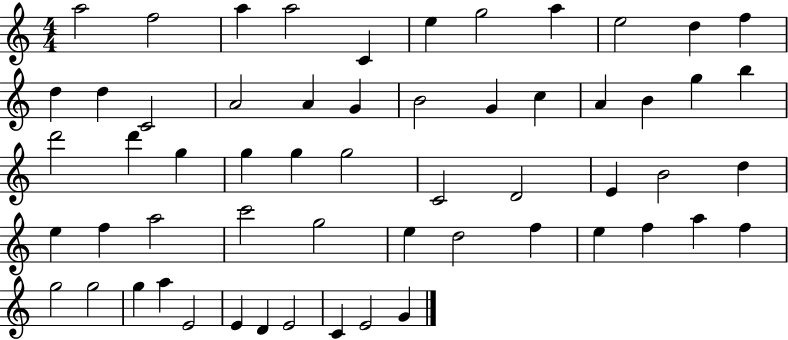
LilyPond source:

{
  \clef treble
  \numericTimeSignature
  \time 4/4
  \key c \major
  a''2 f''2 | a''4 a''2 c'4 | e''4 g''2 a''4 | e''2 d''4 f''4 | \break d''4 d''4 c'2 | a'2 a'4 g'4 | b'2 g'4 c''4 | a'4 b'4 g''4 b''4 | \break d'''2 d'''4 g''4 | g''4 g''4 g''2 | c'2 d'2 | e'4 b'2 d''4 | \break e''4 f''4 a''2 | c'''2 g''2 | e''4 d''2 f''4 | e''4 f''4 a''4 f''4 | \break g''2 g''2 | g''4 a''4 e'2 | e'4 d'4 e'2 | c'4 e'2 g'4 | \break \bar "|."
}